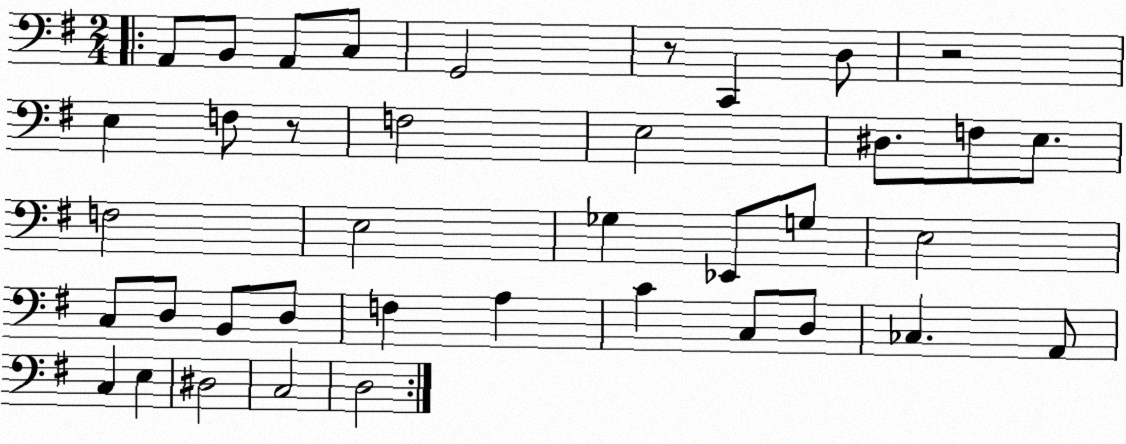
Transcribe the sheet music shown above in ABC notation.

X:1
T:
M:2/4
L:1/8
K:G clef=bass
|: A,, B,, A,, C, | G,,4 | z C,,2 D, | z4 |
E,2 =F, z | =F,4 | E,4 | ^D,3/2 =F, E,3/2 |
=F,4 | E,4 | _G,2 _E,, =G, | E,4 |
C, D, B,, D, | =F,2 A,2 | C2 C, D, | _C,3 A,, |
C,2 E,2 | ^D,4 | C,4 | D,4 :|